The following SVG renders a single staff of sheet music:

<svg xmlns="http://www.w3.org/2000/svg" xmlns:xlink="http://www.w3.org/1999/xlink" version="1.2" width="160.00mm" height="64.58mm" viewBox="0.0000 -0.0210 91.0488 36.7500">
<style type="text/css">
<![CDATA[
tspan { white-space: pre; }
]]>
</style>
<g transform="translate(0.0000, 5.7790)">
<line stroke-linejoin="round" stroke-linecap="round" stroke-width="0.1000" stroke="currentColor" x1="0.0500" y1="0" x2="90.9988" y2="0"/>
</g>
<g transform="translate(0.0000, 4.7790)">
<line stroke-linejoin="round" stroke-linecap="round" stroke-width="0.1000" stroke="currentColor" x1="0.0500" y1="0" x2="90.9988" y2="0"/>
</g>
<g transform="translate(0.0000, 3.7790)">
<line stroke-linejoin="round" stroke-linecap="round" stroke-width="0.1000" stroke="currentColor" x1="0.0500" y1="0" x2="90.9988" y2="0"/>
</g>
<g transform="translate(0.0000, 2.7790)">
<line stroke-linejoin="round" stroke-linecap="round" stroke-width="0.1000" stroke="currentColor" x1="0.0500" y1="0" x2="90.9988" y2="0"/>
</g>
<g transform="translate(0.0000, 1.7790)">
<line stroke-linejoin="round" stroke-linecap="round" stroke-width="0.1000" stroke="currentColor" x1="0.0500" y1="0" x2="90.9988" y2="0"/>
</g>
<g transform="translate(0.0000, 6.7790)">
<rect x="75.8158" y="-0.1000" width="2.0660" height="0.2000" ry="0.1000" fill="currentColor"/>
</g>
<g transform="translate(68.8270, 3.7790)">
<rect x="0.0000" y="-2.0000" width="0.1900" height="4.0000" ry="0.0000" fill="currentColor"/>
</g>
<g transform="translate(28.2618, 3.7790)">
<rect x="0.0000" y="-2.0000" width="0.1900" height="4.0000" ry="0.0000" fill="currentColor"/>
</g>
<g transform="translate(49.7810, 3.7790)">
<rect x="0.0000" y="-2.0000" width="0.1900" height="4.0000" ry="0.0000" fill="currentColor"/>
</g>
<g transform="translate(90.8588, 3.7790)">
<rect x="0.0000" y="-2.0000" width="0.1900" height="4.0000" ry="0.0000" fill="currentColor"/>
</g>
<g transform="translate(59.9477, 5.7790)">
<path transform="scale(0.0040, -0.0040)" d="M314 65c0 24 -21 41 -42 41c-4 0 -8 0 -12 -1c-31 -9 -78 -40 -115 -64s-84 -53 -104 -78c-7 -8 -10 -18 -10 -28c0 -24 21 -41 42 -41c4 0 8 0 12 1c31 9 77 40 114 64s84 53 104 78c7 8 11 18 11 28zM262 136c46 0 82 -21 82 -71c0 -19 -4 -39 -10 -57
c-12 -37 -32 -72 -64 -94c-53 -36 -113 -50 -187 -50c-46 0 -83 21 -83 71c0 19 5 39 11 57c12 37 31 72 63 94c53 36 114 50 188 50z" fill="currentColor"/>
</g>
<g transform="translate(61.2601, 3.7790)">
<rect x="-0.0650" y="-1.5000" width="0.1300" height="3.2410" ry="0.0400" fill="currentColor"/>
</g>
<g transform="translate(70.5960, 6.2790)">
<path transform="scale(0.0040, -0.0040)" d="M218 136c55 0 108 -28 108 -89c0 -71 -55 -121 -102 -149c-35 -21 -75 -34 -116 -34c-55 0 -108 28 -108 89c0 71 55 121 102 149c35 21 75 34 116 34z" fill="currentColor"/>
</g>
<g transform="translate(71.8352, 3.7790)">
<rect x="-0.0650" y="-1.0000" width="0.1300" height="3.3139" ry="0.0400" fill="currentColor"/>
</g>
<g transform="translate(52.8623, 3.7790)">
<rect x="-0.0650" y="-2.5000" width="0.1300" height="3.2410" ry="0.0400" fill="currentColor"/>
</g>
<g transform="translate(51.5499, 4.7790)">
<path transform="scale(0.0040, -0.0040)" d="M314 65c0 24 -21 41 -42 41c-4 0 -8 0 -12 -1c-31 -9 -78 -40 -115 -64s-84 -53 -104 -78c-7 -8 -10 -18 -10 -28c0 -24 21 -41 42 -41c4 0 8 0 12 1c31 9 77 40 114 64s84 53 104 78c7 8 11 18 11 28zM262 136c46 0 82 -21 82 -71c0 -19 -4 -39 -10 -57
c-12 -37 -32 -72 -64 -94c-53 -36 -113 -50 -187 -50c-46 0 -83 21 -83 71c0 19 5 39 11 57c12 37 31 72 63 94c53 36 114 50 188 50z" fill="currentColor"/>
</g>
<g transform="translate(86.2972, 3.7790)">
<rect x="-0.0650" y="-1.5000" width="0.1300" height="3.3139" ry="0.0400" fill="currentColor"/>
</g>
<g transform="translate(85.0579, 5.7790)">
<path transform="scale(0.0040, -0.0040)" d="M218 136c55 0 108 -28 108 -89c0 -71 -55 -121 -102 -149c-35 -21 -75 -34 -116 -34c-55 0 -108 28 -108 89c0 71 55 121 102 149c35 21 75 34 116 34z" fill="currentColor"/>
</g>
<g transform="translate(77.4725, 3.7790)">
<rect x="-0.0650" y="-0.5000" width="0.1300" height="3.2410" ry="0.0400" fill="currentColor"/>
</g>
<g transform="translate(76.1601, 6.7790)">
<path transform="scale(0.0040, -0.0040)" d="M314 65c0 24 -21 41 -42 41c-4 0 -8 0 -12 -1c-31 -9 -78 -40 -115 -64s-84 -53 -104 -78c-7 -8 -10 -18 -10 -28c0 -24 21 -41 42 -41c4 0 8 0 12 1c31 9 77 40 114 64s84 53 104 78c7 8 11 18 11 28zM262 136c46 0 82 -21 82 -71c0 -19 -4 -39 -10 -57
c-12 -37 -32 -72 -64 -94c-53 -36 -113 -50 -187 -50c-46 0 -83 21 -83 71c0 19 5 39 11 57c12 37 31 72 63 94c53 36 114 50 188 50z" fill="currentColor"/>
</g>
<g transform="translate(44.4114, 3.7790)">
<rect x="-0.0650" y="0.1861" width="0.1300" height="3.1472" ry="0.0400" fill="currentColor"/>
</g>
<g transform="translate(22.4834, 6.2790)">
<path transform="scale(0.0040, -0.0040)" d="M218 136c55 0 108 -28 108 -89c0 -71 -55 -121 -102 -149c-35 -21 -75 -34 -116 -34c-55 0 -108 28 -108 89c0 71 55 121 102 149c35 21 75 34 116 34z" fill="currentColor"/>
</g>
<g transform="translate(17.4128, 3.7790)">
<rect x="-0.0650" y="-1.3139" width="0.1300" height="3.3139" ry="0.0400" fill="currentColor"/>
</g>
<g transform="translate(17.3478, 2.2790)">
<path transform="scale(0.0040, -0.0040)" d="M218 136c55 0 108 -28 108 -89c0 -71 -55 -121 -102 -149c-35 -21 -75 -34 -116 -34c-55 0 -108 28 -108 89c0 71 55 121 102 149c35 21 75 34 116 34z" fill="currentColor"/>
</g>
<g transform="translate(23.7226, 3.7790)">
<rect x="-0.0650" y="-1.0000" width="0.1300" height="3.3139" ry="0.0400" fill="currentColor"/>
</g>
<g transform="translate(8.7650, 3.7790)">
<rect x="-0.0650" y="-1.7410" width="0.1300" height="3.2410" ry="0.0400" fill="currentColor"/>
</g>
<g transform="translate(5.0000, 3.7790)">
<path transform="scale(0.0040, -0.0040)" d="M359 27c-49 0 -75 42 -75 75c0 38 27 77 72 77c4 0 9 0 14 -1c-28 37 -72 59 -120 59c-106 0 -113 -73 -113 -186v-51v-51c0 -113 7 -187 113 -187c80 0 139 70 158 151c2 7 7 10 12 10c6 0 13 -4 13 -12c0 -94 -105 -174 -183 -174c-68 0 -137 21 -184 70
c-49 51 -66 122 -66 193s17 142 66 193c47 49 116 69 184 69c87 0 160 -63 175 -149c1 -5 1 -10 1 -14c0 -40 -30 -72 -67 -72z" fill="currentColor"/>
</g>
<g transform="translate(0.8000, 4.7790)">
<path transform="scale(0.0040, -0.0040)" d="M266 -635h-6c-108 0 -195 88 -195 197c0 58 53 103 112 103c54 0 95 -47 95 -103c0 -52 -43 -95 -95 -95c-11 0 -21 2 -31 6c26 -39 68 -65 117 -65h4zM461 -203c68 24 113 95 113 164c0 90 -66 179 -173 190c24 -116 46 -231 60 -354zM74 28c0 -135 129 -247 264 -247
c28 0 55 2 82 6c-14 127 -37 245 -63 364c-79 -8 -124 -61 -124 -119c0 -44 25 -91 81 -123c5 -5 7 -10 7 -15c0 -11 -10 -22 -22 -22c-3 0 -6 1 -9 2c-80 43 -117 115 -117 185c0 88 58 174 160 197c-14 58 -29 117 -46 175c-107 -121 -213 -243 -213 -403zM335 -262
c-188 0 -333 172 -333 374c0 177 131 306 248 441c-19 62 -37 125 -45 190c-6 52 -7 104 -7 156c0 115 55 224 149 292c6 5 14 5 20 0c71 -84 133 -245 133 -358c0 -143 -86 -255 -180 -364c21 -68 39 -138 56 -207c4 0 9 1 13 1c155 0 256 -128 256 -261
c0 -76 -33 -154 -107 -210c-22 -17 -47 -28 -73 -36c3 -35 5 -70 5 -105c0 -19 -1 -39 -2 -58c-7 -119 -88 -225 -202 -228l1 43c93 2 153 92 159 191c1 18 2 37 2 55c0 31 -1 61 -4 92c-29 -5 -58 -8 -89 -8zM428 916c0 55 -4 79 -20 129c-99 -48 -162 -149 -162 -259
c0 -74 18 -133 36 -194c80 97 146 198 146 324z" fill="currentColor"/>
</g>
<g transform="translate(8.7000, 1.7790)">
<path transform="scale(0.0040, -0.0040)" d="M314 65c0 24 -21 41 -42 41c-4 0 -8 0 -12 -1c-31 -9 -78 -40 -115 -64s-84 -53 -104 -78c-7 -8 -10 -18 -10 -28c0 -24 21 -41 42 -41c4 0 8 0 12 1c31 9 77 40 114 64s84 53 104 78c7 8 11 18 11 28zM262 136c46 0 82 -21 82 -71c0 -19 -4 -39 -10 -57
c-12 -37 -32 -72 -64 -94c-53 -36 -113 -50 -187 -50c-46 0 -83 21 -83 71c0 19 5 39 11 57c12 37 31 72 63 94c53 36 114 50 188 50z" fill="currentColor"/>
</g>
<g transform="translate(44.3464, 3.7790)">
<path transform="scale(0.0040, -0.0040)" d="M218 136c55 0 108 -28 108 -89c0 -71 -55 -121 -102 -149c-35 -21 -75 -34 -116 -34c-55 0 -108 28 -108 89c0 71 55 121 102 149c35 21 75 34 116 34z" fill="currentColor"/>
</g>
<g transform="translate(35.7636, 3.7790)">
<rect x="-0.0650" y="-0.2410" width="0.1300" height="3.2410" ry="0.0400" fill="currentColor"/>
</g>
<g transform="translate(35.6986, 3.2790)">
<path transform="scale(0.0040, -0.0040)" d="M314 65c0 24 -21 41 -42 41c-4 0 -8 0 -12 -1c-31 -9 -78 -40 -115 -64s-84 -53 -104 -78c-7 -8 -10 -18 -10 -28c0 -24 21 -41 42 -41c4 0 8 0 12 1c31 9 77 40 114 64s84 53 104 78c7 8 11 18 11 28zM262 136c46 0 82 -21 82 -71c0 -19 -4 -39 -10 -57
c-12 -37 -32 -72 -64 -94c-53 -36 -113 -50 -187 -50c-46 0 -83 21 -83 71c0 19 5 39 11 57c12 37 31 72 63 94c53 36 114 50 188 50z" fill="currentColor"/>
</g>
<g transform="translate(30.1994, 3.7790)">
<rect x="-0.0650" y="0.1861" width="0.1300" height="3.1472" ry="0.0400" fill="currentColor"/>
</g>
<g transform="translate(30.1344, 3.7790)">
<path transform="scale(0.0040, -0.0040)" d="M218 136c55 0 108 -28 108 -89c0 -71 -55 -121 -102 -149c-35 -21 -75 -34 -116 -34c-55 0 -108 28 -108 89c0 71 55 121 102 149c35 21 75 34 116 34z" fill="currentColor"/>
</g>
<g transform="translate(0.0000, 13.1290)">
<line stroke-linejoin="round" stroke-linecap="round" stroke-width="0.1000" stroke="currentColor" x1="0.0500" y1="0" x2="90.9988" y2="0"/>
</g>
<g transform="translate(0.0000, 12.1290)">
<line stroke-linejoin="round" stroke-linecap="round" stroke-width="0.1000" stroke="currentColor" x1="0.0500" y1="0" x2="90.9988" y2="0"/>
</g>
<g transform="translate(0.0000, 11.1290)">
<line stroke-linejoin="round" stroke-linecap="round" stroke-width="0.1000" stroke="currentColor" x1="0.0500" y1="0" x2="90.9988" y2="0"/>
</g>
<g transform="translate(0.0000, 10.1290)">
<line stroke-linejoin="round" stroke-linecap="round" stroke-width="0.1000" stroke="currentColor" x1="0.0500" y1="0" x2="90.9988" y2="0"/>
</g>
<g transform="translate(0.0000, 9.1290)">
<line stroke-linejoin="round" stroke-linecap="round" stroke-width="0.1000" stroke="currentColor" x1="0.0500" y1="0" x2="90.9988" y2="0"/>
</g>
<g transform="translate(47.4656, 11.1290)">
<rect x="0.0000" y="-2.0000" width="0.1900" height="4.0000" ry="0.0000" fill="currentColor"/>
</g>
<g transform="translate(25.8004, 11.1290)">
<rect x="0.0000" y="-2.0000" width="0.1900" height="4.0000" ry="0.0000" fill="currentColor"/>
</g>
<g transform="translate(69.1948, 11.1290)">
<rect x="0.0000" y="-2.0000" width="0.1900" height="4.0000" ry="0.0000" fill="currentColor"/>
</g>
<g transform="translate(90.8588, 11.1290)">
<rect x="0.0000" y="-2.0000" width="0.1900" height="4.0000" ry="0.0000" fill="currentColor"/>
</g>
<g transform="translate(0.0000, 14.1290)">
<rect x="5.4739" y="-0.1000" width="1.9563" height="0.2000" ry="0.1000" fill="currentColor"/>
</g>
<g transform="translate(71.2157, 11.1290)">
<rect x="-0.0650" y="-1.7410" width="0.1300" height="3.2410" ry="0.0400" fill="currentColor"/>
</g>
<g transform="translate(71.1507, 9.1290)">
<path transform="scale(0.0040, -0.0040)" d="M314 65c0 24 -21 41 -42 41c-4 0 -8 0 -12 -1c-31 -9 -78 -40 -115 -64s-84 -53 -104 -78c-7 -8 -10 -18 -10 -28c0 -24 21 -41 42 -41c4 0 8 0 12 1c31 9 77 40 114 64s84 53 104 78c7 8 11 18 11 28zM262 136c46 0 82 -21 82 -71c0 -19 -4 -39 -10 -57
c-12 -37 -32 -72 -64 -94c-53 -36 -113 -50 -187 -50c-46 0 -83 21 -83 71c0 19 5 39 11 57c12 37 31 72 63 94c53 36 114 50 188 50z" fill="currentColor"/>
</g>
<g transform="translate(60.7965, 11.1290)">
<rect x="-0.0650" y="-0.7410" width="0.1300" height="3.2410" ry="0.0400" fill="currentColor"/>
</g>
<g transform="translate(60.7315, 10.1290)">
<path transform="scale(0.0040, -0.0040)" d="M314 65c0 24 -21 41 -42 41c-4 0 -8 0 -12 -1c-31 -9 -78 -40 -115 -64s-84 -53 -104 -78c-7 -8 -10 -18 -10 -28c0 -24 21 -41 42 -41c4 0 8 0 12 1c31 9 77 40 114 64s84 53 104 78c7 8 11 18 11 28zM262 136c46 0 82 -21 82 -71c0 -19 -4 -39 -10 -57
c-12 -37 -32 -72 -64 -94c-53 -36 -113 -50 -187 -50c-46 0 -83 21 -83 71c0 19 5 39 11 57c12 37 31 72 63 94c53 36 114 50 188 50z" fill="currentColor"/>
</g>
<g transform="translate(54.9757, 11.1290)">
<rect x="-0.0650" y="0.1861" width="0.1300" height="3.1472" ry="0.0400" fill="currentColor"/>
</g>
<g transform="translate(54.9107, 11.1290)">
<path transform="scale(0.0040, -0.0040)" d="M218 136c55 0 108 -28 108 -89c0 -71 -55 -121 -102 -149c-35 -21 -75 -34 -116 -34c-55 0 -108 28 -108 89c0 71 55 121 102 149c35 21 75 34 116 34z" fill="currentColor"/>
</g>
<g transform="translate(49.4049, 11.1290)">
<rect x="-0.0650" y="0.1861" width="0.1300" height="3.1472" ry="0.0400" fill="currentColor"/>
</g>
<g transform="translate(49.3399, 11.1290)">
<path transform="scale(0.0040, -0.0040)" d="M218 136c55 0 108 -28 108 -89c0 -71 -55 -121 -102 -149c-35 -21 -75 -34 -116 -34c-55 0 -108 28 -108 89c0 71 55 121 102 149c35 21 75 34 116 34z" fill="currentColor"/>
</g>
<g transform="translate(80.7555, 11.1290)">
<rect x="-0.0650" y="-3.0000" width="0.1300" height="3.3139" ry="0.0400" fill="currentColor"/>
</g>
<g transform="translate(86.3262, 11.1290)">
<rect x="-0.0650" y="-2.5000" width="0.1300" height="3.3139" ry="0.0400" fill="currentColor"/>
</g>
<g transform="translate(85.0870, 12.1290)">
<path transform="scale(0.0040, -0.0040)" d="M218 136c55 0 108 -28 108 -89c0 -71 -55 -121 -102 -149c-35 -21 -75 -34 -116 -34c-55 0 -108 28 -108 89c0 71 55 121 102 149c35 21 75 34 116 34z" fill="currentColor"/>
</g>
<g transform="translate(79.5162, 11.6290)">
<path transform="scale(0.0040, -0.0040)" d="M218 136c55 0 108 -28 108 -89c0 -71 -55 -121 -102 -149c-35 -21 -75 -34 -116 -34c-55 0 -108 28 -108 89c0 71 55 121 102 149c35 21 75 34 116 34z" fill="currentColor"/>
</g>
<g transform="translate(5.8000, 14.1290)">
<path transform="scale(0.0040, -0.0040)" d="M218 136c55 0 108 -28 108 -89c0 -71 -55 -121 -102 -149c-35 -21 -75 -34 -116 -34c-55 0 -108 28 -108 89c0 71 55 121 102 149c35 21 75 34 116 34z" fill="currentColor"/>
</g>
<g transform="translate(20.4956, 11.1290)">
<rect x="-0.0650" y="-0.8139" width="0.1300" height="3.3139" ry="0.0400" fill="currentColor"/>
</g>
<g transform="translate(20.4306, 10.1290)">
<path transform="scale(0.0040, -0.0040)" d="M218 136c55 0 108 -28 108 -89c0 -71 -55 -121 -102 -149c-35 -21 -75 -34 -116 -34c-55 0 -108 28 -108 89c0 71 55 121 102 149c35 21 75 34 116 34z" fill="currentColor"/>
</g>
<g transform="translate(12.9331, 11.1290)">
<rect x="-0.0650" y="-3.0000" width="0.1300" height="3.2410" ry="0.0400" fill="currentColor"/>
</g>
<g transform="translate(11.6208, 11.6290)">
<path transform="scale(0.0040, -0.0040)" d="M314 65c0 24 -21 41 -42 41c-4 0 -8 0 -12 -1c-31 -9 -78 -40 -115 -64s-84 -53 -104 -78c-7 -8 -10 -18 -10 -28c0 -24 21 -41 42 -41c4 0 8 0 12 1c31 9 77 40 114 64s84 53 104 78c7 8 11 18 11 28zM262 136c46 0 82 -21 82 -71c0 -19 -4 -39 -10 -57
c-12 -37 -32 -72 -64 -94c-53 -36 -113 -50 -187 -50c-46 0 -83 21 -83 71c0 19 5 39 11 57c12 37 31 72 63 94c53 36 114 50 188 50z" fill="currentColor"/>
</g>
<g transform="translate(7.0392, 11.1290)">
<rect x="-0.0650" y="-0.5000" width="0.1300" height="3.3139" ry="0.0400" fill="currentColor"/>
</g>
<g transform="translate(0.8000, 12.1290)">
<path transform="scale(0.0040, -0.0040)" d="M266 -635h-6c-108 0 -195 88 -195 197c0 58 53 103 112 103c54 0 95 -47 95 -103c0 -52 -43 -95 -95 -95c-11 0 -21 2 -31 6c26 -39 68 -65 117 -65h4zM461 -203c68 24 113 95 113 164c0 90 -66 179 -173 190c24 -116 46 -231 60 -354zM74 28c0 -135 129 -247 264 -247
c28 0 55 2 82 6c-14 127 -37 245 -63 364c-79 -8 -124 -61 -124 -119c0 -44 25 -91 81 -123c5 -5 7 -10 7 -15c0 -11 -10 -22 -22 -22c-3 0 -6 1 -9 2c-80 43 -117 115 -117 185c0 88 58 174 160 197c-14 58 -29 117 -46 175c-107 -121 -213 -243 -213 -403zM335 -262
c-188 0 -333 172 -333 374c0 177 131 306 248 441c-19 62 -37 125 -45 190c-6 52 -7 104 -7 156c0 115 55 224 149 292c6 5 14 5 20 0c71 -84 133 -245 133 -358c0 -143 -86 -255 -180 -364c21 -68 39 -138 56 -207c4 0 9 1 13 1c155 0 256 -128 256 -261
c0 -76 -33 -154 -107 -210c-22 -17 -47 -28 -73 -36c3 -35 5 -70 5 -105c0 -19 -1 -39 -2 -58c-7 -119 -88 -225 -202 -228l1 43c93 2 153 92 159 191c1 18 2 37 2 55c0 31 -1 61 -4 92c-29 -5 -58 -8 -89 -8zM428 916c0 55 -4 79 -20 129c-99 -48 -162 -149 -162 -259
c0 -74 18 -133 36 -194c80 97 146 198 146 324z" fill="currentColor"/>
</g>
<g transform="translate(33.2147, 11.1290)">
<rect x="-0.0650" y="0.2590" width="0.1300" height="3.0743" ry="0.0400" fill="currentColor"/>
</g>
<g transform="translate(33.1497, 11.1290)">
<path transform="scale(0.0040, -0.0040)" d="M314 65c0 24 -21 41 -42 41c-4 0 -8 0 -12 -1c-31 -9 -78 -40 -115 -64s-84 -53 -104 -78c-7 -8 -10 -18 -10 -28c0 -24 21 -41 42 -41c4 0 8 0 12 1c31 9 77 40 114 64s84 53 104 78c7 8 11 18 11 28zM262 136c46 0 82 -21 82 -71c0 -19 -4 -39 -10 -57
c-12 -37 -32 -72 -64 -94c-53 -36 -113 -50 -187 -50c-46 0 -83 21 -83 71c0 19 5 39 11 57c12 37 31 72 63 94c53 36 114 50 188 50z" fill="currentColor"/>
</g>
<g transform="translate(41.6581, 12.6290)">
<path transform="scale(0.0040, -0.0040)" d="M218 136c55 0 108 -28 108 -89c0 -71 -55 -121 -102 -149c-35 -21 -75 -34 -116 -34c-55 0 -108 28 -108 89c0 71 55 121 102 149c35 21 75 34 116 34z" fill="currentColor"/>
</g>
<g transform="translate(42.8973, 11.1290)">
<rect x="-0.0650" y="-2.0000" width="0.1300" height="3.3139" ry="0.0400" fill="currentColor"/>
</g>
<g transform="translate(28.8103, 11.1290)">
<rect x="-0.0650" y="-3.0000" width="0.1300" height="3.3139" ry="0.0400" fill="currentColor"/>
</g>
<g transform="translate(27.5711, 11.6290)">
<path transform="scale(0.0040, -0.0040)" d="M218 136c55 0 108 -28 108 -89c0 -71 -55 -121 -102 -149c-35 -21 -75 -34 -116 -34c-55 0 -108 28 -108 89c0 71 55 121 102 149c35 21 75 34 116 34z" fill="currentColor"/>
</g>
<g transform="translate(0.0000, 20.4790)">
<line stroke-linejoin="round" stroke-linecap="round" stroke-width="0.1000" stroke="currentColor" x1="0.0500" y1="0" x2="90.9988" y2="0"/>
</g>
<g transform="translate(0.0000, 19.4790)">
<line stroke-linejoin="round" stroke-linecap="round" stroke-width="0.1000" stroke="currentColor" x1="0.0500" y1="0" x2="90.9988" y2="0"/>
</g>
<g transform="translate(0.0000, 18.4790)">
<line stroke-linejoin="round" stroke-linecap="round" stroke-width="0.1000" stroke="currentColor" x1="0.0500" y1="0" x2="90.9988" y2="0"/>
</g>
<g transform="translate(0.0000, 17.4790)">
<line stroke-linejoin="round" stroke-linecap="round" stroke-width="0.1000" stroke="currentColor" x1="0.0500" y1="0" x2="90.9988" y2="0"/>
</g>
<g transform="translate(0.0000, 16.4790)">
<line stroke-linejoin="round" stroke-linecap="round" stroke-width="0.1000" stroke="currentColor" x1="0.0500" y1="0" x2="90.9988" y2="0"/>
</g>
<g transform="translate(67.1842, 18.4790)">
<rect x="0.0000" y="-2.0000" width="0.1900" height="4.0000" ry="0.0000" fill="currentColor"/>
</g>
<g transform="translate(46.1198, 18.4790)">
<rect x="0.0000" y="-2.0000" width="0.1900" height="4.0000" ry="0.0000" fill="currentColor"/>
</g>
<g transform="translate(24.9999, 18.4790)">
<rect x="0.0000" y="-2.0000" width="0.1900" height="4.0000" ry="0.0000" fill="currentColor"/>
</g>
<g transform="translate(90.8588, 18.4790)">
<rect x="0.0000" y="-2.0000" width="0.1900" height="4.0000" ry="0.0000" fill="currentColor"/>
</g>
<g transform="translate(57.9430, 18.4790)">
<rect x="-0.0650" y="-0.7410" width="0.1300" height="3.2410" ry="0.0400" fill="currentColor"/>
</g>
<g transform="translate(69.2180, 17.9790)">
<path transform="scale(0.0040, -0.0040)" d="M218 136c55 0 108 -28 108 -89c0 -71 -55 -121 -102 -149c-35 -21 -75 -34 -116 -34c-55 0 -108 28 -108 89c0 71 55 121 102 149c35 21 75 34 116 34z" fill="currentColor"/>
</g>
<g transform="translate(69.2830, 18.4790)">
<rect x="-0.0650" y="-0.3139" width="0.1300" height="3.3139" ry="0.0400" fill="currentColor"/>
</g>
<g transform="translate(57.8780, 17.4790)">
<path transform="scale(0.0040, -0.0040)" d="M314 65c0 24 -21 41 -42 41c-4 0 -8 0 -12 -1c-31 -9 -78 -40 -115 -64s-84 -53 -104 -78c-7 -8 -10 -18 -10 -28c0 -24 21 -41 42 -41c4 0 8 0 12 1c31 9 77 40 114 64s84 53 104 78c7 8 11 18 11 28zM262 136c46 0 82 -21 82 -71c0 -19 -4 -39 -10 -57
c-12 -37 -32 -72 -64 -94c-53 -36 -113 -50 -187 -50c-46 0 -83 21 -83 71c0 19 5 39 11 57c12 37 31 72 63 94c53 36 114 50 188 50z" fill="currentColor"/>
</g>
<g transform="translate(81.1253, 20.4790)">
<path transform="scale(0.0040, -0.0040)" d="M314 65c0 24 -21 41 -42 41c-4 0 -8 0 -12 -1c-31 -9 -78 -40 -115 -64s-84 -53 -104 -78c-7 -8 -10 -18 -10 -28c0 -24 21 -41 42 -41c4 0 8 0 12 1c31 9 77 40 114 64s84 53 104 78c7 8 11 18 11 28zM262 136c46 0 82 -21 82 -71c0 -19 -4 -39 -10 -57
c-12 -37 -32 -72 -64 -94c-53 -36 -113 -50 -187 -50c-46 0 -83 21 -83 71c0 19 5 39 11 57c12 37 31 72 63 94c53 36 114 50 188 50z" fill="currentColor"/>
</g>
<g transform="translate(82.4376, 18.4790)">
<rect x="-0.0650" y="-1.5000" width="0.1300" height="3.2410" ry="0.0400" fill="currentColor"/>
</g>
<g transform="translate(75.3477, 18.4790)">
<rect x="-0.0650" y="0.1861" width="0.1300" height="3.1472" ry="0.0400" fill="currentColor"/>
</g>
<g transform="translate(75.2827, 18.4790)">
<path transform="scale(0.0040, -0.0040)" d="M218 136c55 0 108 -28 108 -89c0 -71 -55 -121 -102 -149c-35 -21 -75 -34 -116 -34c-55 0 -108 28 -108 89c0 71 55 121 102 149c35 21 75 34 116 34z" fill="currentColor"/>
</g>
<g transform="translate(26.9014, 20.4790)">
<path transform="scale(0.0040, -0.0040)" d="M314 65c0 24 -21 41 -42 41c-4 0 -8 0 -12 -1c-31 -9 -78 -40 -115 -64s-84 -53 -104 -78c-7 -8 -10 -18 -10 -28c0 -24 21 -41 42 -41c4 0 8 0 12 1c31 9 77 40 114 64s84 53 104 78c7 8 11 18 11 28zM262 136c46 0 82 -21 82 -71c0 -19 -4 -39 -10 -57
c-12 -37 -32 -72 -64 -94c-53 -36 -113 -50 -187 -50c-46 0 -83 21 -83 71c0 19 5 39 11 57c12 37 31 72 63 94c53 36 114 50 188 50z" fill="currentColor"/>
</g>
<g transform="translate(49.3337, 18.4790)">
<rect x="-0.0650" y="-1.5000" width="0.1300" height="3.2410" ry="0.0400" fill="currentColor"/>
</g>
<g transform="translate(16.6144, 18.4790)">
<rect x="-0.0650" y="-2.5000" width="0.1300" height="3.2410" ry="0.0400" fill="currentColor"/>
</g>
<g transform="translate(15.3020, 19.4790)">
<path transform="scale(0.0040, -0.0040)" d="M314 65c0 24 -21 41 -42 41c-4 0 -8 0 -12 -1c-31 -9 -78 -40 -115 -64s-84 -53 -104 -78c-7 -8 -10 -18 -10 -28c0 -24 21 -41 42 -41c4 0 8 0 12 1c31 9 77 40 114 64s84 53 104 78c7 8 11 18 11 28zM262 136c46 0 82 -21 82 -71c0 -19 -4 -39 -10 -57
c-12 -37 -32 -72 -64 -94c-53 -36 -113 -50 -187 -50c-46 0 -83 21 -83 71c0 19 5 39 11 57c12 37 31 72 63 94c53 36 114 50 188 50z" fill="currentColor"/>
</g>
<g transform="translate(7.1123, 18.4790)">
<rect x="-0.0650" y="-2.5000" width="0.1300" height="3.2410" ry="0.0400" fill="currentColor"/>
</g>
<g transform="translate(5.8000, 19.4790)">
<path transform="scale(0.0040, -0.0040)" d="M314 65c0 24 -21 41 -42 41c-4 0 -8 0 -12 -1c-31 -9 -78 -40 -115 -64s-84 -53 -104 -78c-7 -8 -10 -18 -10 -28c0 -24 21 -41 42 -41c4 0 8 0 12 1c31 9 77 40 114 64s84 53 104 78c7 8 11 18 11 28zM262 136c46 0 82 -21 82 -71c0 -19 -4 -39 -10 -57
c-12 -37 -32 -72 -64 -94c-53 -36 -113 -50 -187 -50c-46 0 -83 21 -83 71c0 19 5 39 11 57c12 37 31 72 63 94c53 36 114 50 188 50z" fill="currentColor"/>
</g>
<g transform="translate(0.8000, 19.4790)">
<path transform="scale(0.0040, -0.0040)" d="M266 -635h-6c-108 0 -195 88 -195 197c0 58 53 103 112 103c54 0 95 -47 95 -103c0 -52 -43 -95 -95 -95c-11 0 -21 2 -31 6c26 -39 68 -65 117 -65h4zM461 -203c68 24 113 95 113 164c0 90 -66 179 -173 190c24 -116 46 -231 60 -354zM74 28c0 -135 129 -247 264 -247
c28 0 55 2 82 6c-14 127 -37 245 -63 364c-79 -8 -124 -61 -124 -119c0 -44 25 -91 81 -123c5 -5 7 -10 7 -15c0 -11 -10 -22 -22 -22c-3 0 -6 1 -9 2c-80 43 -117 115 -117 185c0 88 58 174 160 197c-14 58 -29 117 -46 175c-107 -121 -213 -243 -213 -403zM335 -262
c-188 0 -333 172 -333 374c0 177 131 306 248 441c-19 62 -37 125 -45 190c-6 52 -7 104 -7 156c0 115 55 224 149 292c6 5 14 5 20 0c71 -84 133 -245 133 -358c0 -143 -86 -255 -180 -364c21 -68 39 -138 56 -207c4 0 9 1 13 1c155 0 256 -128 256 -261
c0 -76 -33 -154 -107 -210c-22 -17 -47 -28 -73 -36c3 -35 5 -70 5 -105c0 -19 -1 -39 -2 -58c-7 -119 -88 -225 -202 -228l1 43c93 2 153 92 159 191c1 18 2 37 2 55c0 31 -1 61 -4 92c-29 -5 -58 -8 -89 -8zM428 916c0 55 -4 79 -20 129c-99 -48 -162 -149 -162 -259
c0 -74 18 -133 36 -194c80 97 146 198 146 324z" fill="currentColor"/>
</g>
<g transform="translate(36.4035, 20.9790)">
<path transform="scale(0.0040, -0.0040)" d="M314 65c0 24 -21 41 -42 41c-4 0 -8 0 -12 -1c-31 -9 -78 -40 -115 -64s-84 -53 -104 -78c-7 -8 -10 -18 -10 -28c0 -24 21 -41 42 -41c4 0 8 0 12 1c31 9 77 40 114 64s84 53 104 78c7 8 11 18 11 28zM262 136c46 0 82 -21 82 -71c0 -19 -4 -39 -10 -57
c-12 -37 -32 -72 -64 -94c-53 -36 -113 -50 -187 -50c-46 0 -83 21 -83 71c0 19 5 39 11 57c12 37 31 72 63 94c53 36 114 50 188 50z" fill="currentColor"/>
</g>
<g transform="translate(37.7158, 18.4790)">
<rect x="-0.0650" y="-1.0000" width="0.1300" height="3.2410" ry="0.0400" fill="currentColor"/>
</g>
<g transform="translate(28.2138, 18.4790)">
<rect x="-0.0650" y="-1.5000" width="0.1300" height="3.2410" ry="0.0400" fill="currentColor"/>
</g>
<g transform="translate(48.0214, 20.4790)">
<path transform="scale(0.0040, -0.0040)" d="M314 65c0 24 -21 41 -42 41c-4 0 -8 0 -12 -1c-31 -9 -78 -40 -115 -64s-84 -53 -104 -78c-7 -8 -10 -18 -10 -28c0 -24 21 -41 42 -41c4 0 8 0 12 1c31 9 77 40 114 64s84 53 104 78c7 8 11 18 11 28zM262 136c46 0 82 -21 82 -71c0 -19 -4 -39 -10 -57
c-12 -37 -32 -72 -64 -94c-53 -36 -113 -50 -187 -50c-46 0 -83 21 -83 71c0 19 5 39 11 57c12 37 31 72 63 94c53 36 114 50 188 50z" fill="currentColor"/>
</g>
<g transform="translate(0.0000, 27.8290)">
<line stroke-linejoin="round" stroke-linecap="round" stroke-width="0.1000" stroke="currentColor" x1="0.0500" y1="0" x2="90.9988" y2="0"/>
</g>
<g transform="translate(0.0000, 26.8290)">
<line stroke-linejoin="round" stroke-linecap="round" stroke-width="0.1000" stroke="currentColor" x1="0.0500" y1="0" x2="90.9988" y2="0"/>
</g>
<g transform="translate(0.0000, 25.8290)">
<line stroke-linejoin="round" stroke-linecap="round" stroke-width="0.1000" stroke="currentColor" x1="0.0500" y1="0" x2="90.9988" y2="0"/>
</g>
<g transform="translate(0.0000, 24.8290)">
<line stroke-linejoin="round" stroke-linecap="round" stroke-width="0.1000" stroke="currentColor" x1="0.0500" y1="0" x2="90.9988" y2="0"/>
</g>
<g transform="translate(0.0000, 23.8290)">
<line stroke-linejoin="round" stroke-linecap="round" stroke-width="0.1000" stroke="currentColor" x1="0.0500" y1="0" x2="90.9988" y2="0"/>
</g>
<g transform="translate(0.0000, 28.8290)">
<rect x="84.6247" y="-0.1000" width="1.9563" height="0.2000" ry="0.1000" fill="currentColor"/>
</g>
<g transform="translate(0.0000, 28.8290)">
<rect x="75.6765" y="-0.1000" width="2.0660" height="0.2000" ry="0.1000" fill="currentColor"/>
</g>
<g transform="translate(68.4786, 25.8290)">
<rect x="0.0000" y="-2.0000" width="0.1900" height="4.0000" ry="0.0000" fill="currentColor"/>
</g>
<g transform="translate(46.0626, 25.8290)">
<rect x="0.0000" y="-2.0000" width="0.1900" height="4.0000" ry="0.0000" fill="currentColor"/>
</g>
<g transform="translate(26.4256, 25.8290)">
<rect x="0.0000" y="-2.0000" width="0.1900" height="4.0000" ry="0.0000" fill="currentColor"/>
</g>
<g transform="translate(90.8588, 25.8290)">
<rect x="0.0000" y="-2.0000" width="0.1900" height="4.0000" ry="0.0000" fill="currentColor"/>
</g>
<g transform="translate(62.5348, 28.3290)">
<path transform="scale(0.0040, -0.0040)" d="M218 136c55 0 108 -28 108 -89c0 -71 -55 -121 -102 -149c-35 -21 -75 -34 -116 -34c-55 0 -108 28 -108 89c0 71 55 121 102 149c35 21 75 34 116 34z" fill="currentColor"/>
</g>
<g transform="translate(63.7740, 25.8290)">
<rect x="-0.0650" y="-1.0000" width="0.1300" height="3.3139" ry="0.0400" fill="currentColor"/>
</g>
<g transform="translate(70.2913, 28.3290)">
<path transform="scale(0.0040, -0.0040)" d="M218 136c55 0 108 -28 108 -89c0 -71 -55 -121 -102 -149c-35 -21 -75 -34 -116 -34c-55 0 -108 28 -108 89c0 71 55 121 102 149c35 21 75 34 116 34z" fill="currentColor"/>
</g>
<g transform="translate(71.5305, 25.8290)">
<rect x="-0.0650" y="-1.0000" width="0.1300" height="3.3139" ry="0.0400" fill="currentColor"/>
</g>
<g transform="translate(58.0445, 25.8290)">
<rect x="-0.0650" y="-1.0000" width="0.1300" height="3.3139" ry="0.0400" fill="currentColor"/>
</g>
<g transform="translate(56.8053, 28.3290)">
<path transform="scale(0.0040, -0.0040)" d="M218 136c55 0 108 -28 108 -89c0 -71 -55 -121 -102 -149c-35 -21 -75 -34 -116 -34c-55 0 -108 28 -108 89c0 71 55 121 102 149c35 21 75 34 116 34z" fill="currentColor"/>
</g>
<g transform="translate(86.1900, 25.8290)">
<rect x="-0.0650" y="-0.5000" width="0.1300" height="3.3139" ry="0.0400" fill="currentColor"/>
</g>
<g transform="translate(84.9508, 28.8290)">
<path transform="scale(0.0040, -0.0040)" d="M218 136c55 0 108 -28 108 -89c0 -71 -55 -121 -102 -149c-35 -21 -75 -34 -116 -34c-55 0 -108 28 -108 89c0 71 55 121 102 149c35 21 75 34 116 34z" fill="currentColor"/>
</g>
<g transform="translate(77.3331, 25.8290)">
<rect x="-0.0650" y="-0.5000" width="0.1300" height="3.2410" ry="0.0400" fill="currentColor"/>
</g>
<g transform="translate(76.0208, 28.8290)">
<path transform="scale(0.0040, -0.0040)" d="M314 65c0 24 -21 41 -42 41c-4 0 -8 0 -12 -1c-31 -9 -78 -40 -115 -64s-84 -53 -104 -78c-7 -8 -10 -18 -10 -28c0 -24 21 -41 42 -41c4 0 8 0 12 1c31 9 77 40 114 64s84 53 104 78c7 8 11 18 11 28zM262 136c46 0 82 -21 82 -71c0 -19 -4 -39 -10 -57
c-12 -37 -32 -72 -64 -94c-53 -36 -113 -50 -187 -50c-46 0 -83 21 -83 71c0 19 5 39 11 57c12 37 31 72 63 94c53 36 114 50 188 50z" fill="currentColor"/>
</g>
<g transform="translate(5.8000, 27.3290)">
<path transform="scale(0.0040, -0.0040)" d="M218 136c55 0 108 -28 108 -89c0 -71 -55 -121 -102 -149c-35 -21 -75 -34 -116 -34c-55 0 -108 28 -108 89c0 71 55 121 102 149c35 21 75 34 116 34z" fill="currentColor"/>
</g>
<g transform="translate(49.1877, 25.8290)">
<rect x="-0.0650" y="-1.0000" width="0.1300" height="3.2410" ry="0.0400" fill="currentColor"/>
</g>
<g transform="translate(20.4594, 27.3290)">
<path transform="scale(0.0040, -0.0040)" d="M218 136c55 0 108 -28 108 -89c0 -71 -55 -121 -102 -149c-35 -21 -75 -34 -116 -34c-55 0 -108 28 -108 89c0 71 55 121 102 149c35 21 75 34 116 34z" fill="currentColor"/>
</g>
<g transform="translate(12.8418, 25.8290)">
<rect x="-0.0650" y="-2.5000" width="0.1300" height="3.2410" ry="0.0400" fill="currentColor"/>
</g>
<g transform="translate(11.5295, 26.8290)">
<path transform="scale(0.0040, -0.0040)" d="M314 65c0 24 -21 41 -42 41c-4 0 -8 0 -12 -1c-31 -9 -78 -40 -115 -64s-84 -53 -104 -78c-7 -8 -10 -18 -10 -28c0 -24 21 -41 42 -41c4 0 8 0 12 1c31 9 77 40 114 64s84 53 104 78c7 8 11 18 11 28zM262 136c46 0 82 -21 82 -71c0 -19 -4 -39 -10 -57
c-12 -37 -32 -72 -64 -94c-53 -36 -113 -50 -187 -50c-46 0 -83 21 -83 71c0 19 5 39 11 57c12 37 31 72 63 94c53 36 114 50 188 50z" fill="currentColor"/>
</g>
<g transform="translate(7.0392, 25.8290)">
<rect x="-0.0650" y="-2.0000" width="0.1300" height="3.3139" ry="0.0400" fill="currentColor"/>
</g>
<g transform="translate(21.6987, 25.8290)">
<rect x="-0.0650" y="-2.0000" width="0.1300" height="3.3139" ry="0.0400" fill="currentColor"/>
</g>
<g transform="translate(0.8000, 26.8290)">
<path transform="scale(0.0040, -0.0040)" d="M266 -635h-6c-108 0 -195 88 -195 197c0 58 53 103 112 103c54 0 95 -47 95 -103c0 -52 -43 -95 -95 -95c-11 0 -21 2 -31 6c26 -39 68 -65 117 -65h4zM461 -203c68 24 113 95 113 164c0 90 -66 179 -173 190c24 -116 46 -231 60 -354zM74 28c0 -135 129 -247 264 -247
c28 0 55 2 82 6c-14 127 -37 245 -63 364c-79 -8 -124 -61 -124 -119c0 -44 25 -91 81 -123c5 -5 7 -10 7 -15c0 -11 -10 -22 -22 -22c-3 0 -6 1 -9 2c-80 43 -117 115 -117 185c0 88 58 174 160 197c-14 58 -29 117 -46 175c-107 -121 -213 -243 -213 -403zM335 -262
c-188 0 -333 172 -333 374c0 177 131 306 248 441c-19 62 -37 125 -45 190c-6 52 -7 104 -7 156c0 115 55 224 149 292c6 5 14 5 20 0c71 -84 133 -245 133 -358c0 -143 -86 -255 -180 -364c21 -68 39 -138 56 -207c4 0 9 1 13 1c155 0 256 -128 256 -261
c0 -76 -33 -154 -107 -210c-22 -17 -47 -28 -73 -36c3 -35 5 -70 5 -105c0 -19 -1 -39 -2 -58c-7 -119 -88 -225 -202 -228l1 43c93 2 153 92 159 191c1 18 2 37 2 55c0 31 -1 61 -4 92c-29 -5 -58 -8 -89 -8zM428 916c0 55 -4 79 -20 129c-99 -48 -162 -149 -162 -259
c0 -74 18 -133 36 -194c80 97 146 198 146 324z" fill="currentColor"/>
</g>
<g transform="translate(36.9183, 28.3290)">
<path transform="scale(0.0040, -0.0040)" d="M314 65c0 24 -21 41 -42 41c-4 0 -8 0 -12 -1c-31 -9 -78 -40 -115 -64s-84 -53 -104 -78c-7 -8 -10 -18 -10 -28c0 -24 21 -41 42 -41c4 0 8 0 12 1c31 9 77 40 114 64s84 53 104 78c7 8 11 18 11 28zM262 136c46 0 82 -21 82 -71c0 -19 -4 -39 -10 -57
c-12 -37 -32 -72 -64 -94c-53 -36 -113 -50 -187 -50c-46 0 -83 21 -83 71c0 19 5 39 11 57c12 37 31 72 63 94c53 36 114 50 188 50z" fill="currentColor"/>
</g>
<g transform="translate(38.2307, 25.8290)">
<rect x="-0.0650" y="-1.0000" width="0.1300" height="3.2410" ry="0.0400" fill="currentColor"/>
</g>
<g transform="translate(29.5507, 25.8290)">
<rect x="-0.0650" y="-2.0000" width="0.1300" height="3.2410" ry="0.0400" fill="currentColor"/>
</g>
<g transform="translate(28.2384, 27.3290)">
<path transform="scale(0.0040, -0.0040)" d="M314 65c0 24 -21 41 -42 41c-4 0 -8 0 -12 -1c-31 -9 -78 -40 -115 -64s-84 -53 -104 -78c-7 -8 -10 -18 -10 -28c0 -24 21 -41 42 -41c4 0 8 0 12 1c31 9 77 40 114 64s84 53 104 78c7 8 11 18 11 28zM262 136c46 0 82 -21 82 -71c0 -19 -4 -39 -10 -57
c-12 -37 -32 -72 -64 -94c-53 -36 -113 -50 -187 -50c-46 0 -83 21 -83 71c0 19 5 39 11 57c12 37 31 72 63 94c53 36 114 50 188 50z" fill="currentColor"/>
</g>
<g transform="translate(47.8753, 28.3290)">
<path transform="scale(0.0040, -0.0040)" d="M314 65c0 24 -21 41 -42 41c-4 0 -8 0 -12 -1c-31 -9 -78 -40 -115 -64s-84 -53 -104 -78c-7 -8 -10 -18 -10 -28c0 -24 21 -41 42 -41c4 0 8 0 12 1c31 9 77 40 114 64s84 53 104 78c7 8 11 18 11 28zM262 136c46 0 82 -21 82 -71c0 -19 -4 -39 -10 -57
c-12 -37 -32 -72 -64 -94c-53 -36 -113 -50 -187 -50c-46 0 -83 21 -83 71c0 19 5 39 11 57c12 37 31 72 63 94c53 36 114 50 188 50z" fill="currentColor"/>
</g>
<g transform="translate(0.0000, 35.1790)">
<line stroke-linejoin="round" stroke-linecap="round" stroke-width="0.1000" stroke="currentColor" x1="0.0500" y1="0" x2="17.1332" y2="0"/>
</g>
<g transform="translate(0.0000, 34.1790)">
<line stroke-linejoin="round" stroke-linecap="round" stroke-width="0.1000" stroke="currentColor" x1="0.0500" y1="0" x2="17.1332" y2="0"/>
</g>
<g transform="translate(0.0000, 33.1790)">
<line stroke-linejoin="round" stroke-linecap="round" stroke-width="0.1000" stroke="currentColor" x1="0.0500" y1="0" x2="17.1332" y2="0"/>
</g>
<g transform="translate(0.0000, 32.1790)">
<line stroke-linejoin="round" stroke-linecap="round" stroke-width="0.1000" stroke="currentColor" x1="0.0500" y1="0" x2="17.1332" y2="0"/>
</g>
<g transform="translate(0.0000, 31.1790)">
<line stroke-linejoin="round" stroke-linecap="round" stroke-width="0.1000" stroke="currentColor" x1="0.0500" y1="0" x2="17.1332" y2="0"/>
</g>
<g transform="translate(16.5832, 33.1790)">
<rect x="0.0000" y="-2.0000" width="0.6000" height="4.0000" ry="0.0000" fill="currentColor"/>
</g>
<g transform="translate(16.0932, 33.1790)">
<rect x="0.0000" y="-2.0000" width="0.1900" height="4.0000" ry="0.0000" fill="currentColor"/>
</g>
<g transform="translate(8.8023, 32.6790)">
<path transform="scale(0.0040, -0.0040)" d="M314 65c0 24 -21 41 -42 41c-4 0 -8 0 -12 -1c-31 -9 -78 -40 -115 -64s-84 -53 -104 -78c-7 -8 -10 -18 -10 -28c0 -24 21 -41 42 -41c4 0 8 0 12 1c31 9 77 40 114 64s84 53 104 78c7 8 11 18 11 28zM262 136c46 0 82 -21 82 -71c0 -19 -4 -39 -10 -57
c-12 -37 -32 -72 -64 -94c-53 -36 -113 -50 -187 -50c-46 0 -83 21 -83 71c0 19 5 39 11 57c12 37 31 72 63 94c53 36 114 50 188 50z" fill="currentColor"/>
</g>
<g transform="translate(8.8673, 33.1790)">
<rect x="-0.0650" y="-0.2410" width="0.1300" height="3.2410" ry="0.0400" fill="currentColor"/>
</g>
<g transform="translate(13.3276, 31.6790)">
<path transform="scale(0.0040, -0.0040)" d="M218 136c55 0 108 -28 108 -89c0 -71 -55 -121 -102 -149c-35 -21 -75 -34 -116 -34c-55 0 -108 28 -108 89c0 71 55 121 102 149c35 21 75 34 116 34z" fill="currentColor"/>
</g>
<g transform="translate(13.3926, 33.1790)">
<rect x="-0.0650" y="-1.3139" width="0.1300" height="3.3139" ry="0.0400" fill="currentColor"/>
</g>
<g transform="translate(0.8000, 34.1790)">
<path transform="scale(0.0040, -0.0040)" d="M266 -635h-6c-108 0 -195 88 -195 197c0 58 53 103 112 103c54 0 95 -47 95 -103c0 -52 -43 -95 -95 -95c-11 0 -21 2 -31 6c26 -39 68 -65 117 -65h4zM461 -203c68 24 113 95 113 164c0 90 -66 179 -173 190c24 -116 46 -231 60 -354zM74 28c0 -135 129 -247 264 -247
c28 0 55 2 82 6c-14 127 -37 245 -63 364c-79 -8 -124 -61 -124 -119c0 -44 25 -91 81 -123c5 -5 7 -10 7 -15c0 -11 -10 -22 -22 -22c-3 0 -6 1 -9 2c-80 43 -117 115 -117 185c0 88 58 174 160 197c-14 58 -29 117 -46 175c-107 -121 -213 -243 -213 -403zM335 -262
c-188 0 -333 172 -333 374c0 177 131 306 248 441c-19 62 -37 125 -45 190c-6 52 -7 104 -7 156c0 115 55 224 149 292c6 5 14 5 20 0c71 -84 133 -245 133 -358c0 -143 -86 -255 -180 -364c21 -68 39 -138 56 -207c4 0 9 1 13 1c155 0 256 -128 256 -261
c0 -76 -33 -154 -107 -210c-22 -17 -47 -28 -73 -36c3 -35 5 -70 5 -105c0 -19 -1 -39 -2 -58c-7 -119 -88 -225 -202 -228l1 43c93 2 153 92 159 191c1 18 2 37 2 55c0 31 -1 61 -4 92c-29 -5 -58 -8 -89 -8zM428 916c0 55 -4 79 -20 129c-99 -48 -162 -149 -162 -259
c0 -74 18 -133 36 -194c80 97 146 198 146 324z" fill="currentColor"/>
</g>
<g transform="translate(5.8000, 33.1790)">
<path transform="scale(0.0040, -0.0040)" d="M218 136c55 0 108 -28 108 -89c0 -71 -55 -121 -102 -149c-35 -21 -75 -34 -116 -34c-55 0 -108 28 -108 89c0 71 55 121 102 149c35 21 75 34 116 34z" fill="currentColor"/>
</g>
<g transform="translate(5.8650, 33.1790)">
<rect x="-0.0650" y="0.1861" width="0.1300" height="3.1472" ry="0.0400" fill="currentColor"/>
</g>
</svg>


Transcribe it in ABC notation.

X:1
T:
M:C
L:1/8
K:C
f4 e2 D2 | B2 c4 B2 | G4 E4 | D2 C4 E2 |
C2 A4 d2 | A2 B4 F2 | B2 B2 d4 | f4 A2 G2 |
G4 G4 | E4 D4 | E4 d4 | c2 B2 E4 |
F2 G4 F2 | F4 D4 | D4 D2 D2 | D2 C4 C2 |
B2 c4 e2 |]